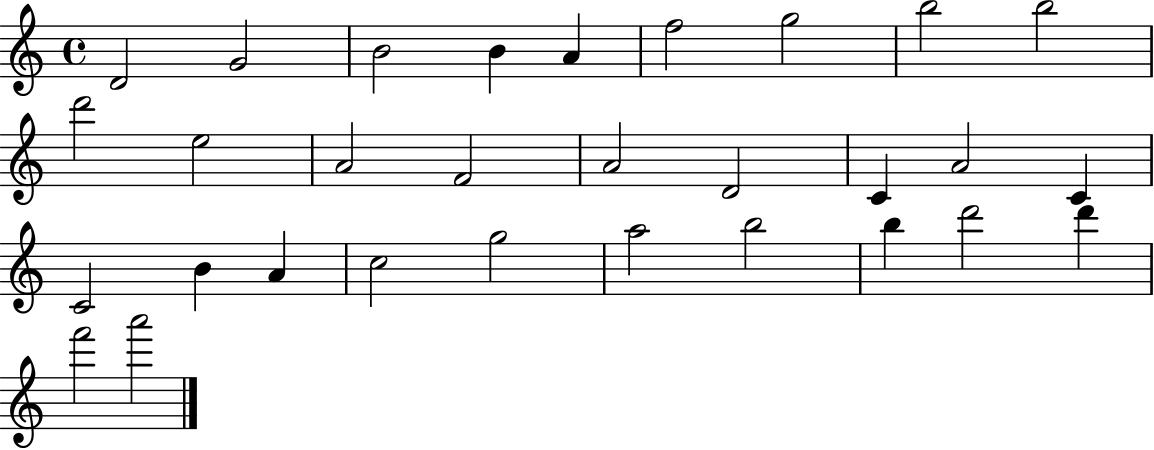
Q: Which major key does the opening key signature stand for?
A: C major